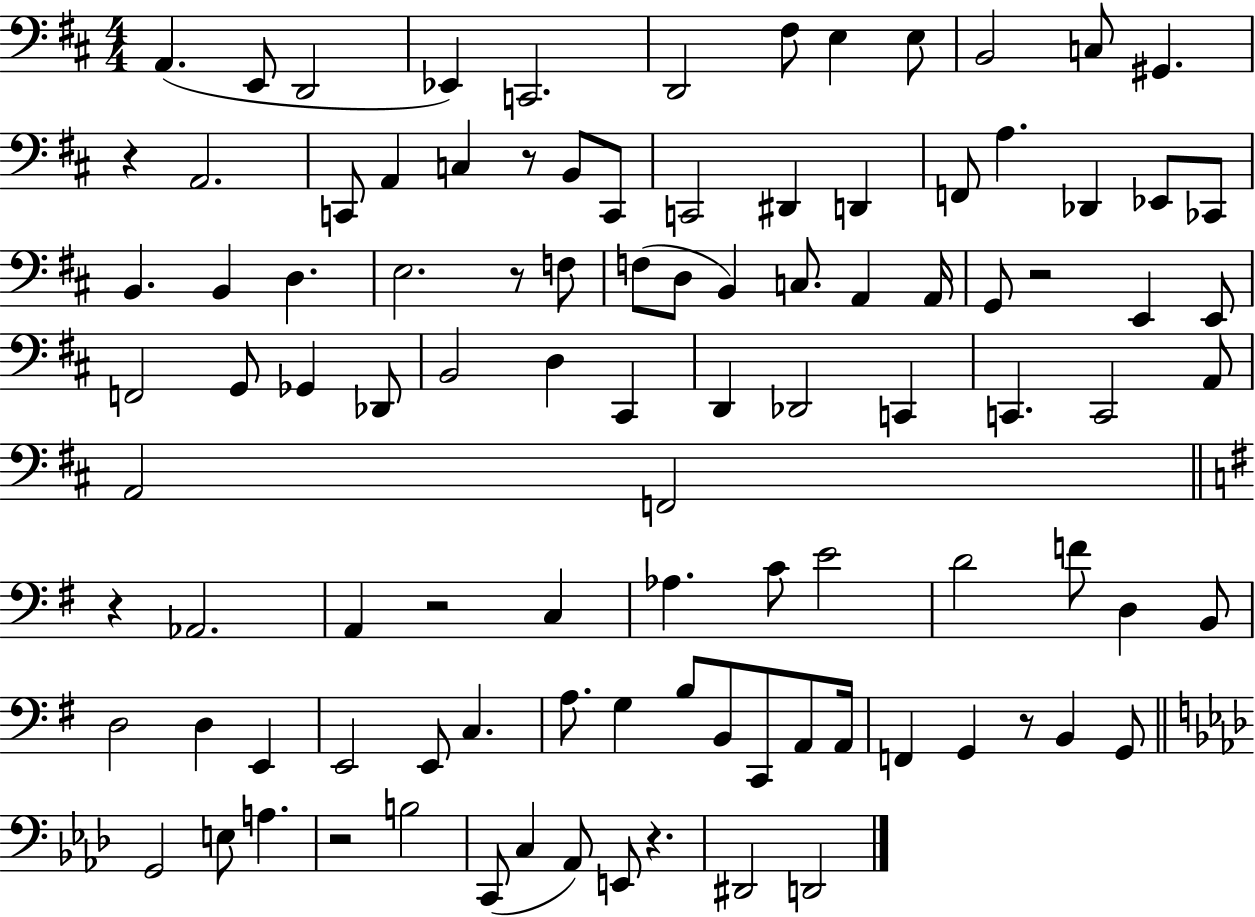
A2/q. E2/e D2/h Eb2/q C2/h. D2/h F#3/e E3/q E3/e B2/h C3/e G#2/q. R/q A2/h. C2/e A2/q C3/q R/e B2/e C2/e C2/h D#2/q D2/q F2/e A3/q. Db2/q Eb2/e Cb2/e B2/q. B2/q D3/q. E3/h. R/e F3/e F3/e D3/e B2/q C3/e. A2/q A2/s G2/e R/h E2/q E2/e F2/h G2/e Gb2/q Db2/e B2/h D3/q C#2/q D2/q Db2/h C2/q C2/q. C2/h A2/e A2/h F2/h R/q Ab2/h. A2/q R/h C3/q Ab3/q. C4/e E4/h D4/h F4/e D3/q B2/e D3/h D3/q E2/q E2/h E2/e C3/q. A3/e. G3/q B3/e B2/e C2/e A2/e A2/s F2/q G2/q R/e B2/q G2/e G2/h E3/e A3/q. R/h B3/h C2/e C3/q Ab2/e E2/e R/q. D#2/h D2/h